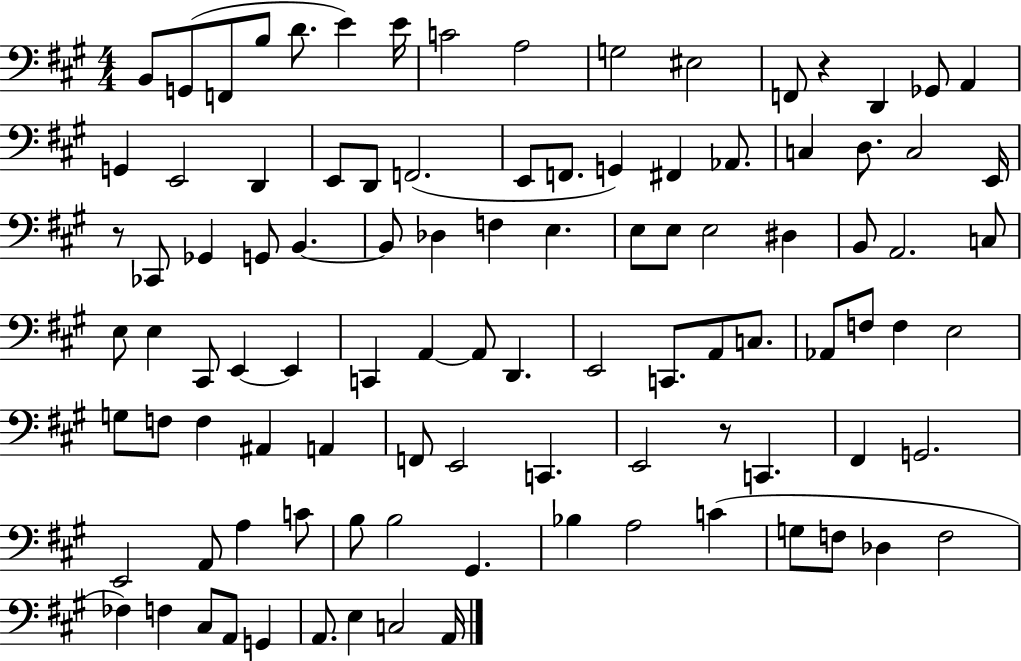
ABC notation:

X:1
T:
M:4/4
L:1/8
K:A clef=bass
B,, (=G,, =F,, B, D3/2 E2) E/2 | =C4 A,4 | =G,4 ^E,4 | =F,, z2 D,,2 _G,, A,,2 |
=G,,2 E,,4 D,,2 | E,, D,, (=F,,6 | E,, =F,,3/2 =G,,2) ^F,,2 _A,,3/2 | =C,2 D,3/2 =C,4 E,,/2 |
z _C,, _G,,2 =G,, B,,3- | B,, _D,2 =F,2 E,3 | E, E, E,4 ^D,2 | B,, A,,6 =C, |
E, E,2 C,, E,,2- E,,2 | =C,,2 A,,2- A,, D,,3 | E,,4 =C,,3/2 A,, =C,3/2 | _A,, =F, =F,2 E,4 |
=G, =F, =F,2 ^A,,2 =A,,2 | =F,, E,,4 =C,,3 | E,,4 z =C,,3 | F,,2 =G,,6 |
E,,4 A,, A,2 =C | B, B,4 G,,3 | _B,2 A,4 (=C2 | =G, =F, _D,2 =F,4 |
_F,2) =F,2 C, A,, =G,,2 | A,,3/2 E,2 =C,4 A,,/2 |]